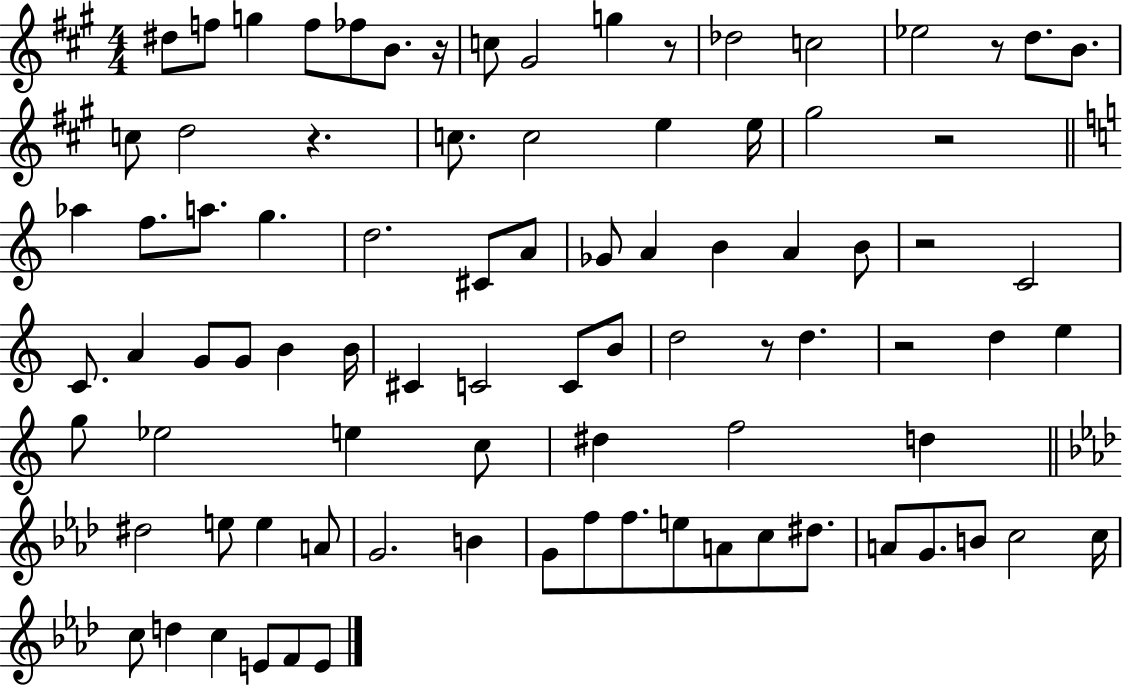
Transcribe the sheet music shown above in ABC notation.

X:1
T:
M:4/4
L:1/8
K:A
^d =f =g2 =f _f B3/2 z/2 | =c G4 =g2 z | _d4 =c4 | _e4 z d3/2 B3/2 |
=c d4 z3 | =c3/2 =c4 e2 e/2 | g4 z4 ||
K:C
_a2 f3/2 =a3/2 g3 | d6 ^C A | _G A2 B2 A2 B | z4 C4 |
C3/2 A2 G G B2 B/2 | ^C2 =C4 =C B | d4 z d3 | z4 d2 e2 |
g _e4 =e2 c | ^d2 f4 =d2 ||
K:Ab
^d4 =e =e2 =A | G6 =B2 | G f f3/2 =e =A c ^d3/2 | =A G3/2 =B c4 c/2 |
c =d2 c2 =E F =E |]